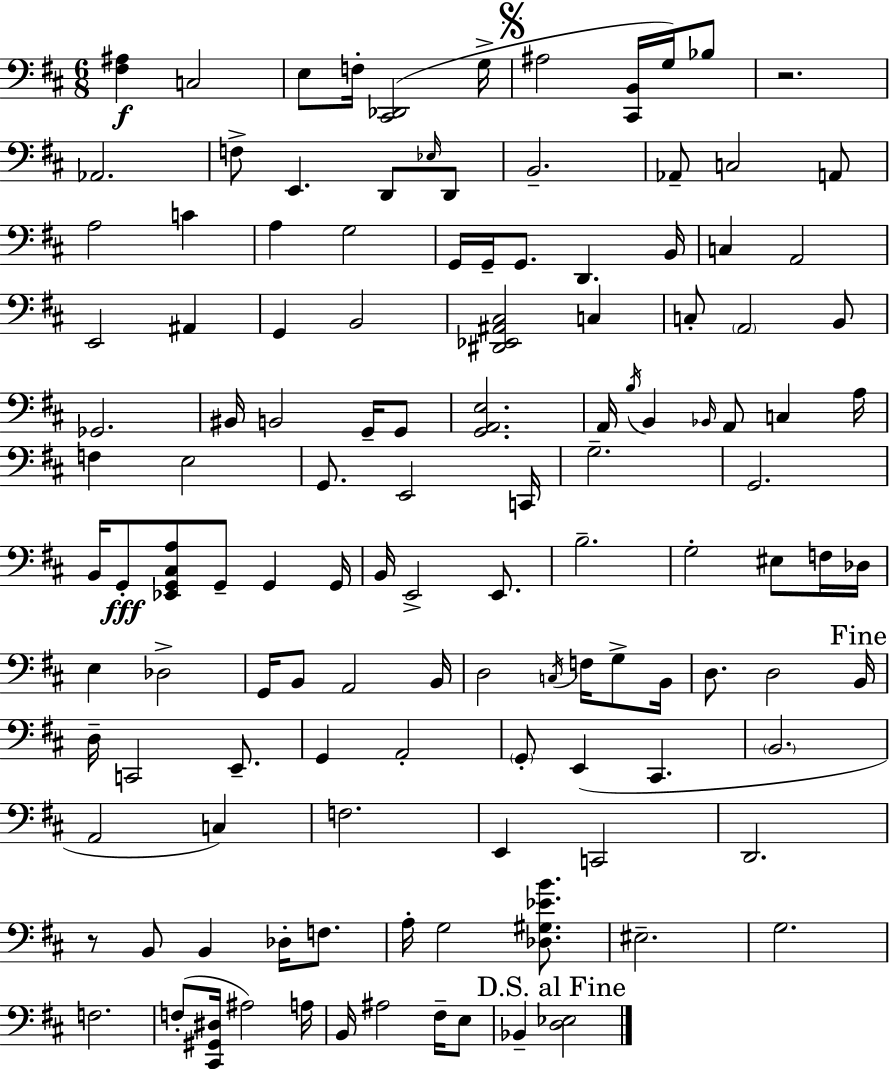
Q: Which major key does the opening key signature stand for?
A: D major